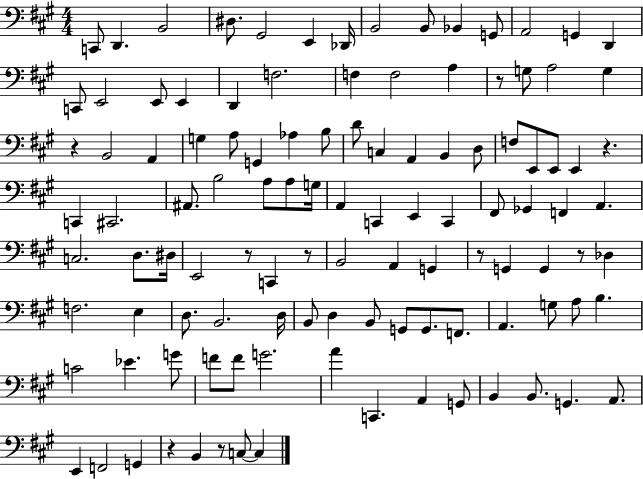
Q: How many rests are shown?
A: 9